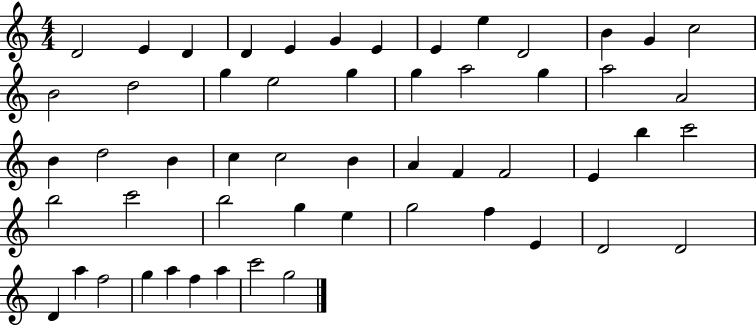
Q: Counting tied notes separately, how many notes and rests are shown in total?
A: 54